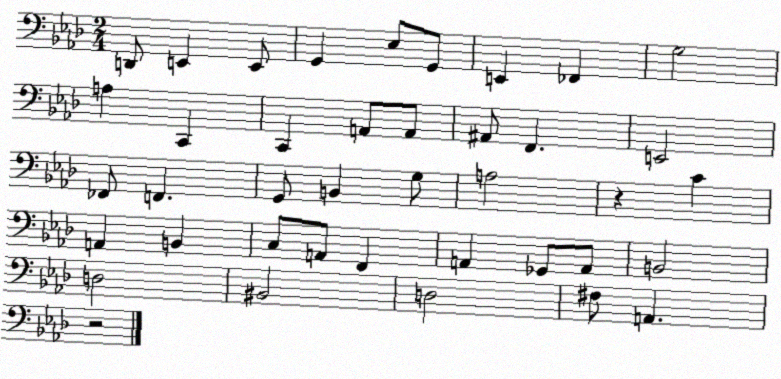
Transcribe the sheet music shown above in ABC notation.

X:1
T:
M:2/4
L:1/8
K:Ab clef=bass
=D,, =E,,2 =E,, | G,,2 E, G,, | =E,,2 _F,,2 | G,4 |
=A,2 C,,2 | C,,2 =A,, =A,, | ^A,, F,,3 | =E,,4 |
_F,, =F,,3 | G,, =B,,2 G, | =A,4 | z2 C2 |
=A,,2 =B,,2 | C, =A,, F,,2 | =A,,2 _G,, =A,, | =B,,4 |
=D,4 | ^B,,4 | =D,4 | ^F, =A,,3 |
z4 |]